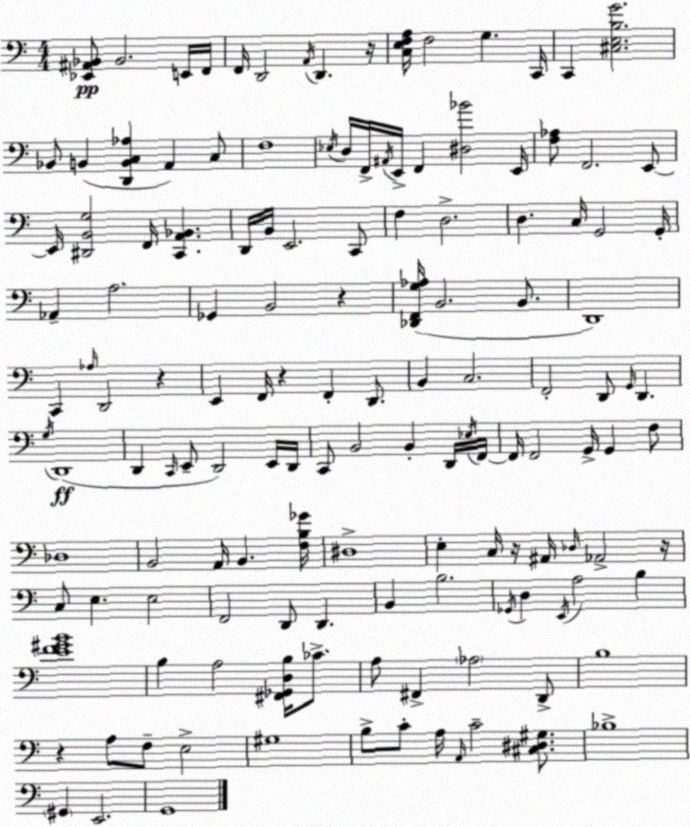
X:1
T:
M:4/4
L:1/8
K:Am clef=bass
!pp![_E,,^A,,_B,,] _B,,6 =E,,/2 F,,/2 | F,,/2 D,,4 {/A,,/2} D,,3 z/2 | [C,E,F,A,]/2 F,4 G,3 C,,/2 | C,,2 [^C,E,B,G]6 |
_B,, (=B,,2 [D,,=B,,C,_A,]2 =A,,2) C, | F,8 | {/_E,/2} D,/2 !accent!F,,/2 {/^A,,/2} !accent!=E,,/2 F,,2 [^D,_B]4 =E,,/2 | [F,_A,] F,,6 E,,- |
E,,/2 [^D,,B,,G,]4 F,,/2 [C,,A,,_B,,]3 | D,,/2 B,,/2 E,,6 C,, | F,2 !accent!D,6 | D,3 C,/2 G,,4 .G,,/2 |
!tenuto!_A,,2 =A,6 | _G,,2 B,,4 z2 | ([_D,,F,,G,_A,]/2 B,,6 B,,3/2 | D,,8) |
C,,2 {_A,/2} D,,4 z2 | E,,2 F,,/2 z2 .F,,2 D,,3/2 | B,,2 C,6 | .F,,4 D,, {G,,/2} D,,3 |
{/G,/2} (!ff!D,,8 | D,,2 {C,,/2} !tenuto!E,, D,,4) E,,/2 D,,/2 | C,, B,,4 .B,,2 D,,/2 {/_E,/2} F,,/2- | F,,/2 F,,4 !accent!G,,/2 G,,2 F, |
_D,8 | B,,4 A,,/2 B,,3 [F,B,_G]/2 | !accent!^D,8 | .E,2 C,/2 z/2 ^A,,/2 {_D,/2} !accent!_A,,4 z/2 |
C, E,3 E,4 | F,,4 D,, D,,3 | B,,2 B,6 | {/_G,,/2} D,2 {/E,,/2} A,4 B,2 |
[EF^GB]8 | B,2 A,4 [^F,,_G,,D,B,]/2 !accent!_C3/2 | A, !accent!^F,,2 _A,4 !accent!D,, | B,8 |
z2 A, !tenuto!F, !accent!E,4 | ^G,8 | !accent!B, .C A,/2 {A,,/2} !tenuto!C4 [^C,^D,^G,]3/2 | !accent!_B,8 |
^G,,2 E,,6 | G,,8 |]